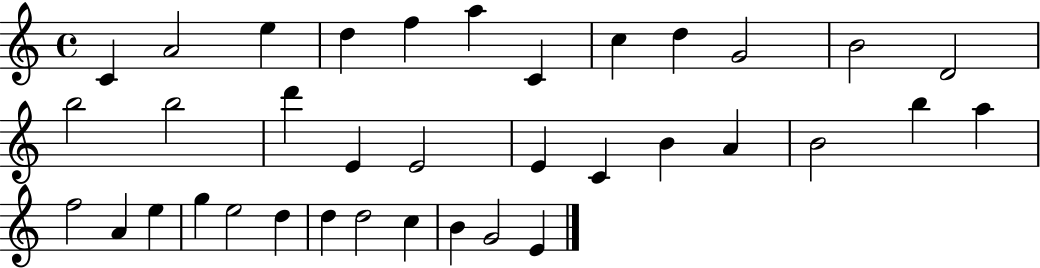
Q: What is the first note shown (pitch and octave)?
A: C4